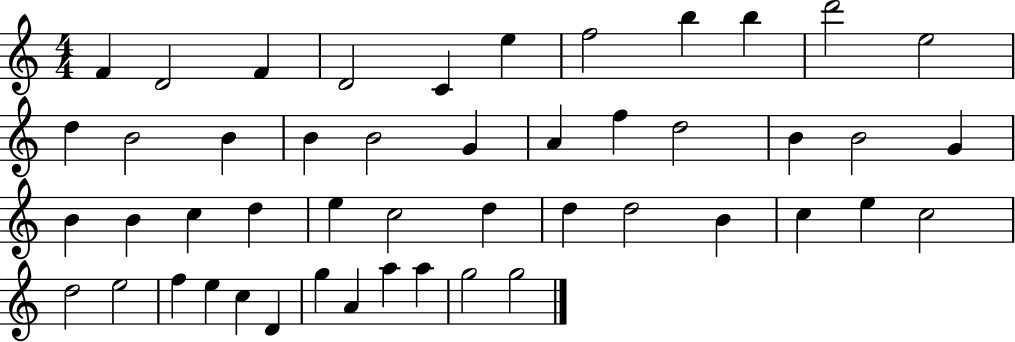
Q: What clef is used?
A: treble